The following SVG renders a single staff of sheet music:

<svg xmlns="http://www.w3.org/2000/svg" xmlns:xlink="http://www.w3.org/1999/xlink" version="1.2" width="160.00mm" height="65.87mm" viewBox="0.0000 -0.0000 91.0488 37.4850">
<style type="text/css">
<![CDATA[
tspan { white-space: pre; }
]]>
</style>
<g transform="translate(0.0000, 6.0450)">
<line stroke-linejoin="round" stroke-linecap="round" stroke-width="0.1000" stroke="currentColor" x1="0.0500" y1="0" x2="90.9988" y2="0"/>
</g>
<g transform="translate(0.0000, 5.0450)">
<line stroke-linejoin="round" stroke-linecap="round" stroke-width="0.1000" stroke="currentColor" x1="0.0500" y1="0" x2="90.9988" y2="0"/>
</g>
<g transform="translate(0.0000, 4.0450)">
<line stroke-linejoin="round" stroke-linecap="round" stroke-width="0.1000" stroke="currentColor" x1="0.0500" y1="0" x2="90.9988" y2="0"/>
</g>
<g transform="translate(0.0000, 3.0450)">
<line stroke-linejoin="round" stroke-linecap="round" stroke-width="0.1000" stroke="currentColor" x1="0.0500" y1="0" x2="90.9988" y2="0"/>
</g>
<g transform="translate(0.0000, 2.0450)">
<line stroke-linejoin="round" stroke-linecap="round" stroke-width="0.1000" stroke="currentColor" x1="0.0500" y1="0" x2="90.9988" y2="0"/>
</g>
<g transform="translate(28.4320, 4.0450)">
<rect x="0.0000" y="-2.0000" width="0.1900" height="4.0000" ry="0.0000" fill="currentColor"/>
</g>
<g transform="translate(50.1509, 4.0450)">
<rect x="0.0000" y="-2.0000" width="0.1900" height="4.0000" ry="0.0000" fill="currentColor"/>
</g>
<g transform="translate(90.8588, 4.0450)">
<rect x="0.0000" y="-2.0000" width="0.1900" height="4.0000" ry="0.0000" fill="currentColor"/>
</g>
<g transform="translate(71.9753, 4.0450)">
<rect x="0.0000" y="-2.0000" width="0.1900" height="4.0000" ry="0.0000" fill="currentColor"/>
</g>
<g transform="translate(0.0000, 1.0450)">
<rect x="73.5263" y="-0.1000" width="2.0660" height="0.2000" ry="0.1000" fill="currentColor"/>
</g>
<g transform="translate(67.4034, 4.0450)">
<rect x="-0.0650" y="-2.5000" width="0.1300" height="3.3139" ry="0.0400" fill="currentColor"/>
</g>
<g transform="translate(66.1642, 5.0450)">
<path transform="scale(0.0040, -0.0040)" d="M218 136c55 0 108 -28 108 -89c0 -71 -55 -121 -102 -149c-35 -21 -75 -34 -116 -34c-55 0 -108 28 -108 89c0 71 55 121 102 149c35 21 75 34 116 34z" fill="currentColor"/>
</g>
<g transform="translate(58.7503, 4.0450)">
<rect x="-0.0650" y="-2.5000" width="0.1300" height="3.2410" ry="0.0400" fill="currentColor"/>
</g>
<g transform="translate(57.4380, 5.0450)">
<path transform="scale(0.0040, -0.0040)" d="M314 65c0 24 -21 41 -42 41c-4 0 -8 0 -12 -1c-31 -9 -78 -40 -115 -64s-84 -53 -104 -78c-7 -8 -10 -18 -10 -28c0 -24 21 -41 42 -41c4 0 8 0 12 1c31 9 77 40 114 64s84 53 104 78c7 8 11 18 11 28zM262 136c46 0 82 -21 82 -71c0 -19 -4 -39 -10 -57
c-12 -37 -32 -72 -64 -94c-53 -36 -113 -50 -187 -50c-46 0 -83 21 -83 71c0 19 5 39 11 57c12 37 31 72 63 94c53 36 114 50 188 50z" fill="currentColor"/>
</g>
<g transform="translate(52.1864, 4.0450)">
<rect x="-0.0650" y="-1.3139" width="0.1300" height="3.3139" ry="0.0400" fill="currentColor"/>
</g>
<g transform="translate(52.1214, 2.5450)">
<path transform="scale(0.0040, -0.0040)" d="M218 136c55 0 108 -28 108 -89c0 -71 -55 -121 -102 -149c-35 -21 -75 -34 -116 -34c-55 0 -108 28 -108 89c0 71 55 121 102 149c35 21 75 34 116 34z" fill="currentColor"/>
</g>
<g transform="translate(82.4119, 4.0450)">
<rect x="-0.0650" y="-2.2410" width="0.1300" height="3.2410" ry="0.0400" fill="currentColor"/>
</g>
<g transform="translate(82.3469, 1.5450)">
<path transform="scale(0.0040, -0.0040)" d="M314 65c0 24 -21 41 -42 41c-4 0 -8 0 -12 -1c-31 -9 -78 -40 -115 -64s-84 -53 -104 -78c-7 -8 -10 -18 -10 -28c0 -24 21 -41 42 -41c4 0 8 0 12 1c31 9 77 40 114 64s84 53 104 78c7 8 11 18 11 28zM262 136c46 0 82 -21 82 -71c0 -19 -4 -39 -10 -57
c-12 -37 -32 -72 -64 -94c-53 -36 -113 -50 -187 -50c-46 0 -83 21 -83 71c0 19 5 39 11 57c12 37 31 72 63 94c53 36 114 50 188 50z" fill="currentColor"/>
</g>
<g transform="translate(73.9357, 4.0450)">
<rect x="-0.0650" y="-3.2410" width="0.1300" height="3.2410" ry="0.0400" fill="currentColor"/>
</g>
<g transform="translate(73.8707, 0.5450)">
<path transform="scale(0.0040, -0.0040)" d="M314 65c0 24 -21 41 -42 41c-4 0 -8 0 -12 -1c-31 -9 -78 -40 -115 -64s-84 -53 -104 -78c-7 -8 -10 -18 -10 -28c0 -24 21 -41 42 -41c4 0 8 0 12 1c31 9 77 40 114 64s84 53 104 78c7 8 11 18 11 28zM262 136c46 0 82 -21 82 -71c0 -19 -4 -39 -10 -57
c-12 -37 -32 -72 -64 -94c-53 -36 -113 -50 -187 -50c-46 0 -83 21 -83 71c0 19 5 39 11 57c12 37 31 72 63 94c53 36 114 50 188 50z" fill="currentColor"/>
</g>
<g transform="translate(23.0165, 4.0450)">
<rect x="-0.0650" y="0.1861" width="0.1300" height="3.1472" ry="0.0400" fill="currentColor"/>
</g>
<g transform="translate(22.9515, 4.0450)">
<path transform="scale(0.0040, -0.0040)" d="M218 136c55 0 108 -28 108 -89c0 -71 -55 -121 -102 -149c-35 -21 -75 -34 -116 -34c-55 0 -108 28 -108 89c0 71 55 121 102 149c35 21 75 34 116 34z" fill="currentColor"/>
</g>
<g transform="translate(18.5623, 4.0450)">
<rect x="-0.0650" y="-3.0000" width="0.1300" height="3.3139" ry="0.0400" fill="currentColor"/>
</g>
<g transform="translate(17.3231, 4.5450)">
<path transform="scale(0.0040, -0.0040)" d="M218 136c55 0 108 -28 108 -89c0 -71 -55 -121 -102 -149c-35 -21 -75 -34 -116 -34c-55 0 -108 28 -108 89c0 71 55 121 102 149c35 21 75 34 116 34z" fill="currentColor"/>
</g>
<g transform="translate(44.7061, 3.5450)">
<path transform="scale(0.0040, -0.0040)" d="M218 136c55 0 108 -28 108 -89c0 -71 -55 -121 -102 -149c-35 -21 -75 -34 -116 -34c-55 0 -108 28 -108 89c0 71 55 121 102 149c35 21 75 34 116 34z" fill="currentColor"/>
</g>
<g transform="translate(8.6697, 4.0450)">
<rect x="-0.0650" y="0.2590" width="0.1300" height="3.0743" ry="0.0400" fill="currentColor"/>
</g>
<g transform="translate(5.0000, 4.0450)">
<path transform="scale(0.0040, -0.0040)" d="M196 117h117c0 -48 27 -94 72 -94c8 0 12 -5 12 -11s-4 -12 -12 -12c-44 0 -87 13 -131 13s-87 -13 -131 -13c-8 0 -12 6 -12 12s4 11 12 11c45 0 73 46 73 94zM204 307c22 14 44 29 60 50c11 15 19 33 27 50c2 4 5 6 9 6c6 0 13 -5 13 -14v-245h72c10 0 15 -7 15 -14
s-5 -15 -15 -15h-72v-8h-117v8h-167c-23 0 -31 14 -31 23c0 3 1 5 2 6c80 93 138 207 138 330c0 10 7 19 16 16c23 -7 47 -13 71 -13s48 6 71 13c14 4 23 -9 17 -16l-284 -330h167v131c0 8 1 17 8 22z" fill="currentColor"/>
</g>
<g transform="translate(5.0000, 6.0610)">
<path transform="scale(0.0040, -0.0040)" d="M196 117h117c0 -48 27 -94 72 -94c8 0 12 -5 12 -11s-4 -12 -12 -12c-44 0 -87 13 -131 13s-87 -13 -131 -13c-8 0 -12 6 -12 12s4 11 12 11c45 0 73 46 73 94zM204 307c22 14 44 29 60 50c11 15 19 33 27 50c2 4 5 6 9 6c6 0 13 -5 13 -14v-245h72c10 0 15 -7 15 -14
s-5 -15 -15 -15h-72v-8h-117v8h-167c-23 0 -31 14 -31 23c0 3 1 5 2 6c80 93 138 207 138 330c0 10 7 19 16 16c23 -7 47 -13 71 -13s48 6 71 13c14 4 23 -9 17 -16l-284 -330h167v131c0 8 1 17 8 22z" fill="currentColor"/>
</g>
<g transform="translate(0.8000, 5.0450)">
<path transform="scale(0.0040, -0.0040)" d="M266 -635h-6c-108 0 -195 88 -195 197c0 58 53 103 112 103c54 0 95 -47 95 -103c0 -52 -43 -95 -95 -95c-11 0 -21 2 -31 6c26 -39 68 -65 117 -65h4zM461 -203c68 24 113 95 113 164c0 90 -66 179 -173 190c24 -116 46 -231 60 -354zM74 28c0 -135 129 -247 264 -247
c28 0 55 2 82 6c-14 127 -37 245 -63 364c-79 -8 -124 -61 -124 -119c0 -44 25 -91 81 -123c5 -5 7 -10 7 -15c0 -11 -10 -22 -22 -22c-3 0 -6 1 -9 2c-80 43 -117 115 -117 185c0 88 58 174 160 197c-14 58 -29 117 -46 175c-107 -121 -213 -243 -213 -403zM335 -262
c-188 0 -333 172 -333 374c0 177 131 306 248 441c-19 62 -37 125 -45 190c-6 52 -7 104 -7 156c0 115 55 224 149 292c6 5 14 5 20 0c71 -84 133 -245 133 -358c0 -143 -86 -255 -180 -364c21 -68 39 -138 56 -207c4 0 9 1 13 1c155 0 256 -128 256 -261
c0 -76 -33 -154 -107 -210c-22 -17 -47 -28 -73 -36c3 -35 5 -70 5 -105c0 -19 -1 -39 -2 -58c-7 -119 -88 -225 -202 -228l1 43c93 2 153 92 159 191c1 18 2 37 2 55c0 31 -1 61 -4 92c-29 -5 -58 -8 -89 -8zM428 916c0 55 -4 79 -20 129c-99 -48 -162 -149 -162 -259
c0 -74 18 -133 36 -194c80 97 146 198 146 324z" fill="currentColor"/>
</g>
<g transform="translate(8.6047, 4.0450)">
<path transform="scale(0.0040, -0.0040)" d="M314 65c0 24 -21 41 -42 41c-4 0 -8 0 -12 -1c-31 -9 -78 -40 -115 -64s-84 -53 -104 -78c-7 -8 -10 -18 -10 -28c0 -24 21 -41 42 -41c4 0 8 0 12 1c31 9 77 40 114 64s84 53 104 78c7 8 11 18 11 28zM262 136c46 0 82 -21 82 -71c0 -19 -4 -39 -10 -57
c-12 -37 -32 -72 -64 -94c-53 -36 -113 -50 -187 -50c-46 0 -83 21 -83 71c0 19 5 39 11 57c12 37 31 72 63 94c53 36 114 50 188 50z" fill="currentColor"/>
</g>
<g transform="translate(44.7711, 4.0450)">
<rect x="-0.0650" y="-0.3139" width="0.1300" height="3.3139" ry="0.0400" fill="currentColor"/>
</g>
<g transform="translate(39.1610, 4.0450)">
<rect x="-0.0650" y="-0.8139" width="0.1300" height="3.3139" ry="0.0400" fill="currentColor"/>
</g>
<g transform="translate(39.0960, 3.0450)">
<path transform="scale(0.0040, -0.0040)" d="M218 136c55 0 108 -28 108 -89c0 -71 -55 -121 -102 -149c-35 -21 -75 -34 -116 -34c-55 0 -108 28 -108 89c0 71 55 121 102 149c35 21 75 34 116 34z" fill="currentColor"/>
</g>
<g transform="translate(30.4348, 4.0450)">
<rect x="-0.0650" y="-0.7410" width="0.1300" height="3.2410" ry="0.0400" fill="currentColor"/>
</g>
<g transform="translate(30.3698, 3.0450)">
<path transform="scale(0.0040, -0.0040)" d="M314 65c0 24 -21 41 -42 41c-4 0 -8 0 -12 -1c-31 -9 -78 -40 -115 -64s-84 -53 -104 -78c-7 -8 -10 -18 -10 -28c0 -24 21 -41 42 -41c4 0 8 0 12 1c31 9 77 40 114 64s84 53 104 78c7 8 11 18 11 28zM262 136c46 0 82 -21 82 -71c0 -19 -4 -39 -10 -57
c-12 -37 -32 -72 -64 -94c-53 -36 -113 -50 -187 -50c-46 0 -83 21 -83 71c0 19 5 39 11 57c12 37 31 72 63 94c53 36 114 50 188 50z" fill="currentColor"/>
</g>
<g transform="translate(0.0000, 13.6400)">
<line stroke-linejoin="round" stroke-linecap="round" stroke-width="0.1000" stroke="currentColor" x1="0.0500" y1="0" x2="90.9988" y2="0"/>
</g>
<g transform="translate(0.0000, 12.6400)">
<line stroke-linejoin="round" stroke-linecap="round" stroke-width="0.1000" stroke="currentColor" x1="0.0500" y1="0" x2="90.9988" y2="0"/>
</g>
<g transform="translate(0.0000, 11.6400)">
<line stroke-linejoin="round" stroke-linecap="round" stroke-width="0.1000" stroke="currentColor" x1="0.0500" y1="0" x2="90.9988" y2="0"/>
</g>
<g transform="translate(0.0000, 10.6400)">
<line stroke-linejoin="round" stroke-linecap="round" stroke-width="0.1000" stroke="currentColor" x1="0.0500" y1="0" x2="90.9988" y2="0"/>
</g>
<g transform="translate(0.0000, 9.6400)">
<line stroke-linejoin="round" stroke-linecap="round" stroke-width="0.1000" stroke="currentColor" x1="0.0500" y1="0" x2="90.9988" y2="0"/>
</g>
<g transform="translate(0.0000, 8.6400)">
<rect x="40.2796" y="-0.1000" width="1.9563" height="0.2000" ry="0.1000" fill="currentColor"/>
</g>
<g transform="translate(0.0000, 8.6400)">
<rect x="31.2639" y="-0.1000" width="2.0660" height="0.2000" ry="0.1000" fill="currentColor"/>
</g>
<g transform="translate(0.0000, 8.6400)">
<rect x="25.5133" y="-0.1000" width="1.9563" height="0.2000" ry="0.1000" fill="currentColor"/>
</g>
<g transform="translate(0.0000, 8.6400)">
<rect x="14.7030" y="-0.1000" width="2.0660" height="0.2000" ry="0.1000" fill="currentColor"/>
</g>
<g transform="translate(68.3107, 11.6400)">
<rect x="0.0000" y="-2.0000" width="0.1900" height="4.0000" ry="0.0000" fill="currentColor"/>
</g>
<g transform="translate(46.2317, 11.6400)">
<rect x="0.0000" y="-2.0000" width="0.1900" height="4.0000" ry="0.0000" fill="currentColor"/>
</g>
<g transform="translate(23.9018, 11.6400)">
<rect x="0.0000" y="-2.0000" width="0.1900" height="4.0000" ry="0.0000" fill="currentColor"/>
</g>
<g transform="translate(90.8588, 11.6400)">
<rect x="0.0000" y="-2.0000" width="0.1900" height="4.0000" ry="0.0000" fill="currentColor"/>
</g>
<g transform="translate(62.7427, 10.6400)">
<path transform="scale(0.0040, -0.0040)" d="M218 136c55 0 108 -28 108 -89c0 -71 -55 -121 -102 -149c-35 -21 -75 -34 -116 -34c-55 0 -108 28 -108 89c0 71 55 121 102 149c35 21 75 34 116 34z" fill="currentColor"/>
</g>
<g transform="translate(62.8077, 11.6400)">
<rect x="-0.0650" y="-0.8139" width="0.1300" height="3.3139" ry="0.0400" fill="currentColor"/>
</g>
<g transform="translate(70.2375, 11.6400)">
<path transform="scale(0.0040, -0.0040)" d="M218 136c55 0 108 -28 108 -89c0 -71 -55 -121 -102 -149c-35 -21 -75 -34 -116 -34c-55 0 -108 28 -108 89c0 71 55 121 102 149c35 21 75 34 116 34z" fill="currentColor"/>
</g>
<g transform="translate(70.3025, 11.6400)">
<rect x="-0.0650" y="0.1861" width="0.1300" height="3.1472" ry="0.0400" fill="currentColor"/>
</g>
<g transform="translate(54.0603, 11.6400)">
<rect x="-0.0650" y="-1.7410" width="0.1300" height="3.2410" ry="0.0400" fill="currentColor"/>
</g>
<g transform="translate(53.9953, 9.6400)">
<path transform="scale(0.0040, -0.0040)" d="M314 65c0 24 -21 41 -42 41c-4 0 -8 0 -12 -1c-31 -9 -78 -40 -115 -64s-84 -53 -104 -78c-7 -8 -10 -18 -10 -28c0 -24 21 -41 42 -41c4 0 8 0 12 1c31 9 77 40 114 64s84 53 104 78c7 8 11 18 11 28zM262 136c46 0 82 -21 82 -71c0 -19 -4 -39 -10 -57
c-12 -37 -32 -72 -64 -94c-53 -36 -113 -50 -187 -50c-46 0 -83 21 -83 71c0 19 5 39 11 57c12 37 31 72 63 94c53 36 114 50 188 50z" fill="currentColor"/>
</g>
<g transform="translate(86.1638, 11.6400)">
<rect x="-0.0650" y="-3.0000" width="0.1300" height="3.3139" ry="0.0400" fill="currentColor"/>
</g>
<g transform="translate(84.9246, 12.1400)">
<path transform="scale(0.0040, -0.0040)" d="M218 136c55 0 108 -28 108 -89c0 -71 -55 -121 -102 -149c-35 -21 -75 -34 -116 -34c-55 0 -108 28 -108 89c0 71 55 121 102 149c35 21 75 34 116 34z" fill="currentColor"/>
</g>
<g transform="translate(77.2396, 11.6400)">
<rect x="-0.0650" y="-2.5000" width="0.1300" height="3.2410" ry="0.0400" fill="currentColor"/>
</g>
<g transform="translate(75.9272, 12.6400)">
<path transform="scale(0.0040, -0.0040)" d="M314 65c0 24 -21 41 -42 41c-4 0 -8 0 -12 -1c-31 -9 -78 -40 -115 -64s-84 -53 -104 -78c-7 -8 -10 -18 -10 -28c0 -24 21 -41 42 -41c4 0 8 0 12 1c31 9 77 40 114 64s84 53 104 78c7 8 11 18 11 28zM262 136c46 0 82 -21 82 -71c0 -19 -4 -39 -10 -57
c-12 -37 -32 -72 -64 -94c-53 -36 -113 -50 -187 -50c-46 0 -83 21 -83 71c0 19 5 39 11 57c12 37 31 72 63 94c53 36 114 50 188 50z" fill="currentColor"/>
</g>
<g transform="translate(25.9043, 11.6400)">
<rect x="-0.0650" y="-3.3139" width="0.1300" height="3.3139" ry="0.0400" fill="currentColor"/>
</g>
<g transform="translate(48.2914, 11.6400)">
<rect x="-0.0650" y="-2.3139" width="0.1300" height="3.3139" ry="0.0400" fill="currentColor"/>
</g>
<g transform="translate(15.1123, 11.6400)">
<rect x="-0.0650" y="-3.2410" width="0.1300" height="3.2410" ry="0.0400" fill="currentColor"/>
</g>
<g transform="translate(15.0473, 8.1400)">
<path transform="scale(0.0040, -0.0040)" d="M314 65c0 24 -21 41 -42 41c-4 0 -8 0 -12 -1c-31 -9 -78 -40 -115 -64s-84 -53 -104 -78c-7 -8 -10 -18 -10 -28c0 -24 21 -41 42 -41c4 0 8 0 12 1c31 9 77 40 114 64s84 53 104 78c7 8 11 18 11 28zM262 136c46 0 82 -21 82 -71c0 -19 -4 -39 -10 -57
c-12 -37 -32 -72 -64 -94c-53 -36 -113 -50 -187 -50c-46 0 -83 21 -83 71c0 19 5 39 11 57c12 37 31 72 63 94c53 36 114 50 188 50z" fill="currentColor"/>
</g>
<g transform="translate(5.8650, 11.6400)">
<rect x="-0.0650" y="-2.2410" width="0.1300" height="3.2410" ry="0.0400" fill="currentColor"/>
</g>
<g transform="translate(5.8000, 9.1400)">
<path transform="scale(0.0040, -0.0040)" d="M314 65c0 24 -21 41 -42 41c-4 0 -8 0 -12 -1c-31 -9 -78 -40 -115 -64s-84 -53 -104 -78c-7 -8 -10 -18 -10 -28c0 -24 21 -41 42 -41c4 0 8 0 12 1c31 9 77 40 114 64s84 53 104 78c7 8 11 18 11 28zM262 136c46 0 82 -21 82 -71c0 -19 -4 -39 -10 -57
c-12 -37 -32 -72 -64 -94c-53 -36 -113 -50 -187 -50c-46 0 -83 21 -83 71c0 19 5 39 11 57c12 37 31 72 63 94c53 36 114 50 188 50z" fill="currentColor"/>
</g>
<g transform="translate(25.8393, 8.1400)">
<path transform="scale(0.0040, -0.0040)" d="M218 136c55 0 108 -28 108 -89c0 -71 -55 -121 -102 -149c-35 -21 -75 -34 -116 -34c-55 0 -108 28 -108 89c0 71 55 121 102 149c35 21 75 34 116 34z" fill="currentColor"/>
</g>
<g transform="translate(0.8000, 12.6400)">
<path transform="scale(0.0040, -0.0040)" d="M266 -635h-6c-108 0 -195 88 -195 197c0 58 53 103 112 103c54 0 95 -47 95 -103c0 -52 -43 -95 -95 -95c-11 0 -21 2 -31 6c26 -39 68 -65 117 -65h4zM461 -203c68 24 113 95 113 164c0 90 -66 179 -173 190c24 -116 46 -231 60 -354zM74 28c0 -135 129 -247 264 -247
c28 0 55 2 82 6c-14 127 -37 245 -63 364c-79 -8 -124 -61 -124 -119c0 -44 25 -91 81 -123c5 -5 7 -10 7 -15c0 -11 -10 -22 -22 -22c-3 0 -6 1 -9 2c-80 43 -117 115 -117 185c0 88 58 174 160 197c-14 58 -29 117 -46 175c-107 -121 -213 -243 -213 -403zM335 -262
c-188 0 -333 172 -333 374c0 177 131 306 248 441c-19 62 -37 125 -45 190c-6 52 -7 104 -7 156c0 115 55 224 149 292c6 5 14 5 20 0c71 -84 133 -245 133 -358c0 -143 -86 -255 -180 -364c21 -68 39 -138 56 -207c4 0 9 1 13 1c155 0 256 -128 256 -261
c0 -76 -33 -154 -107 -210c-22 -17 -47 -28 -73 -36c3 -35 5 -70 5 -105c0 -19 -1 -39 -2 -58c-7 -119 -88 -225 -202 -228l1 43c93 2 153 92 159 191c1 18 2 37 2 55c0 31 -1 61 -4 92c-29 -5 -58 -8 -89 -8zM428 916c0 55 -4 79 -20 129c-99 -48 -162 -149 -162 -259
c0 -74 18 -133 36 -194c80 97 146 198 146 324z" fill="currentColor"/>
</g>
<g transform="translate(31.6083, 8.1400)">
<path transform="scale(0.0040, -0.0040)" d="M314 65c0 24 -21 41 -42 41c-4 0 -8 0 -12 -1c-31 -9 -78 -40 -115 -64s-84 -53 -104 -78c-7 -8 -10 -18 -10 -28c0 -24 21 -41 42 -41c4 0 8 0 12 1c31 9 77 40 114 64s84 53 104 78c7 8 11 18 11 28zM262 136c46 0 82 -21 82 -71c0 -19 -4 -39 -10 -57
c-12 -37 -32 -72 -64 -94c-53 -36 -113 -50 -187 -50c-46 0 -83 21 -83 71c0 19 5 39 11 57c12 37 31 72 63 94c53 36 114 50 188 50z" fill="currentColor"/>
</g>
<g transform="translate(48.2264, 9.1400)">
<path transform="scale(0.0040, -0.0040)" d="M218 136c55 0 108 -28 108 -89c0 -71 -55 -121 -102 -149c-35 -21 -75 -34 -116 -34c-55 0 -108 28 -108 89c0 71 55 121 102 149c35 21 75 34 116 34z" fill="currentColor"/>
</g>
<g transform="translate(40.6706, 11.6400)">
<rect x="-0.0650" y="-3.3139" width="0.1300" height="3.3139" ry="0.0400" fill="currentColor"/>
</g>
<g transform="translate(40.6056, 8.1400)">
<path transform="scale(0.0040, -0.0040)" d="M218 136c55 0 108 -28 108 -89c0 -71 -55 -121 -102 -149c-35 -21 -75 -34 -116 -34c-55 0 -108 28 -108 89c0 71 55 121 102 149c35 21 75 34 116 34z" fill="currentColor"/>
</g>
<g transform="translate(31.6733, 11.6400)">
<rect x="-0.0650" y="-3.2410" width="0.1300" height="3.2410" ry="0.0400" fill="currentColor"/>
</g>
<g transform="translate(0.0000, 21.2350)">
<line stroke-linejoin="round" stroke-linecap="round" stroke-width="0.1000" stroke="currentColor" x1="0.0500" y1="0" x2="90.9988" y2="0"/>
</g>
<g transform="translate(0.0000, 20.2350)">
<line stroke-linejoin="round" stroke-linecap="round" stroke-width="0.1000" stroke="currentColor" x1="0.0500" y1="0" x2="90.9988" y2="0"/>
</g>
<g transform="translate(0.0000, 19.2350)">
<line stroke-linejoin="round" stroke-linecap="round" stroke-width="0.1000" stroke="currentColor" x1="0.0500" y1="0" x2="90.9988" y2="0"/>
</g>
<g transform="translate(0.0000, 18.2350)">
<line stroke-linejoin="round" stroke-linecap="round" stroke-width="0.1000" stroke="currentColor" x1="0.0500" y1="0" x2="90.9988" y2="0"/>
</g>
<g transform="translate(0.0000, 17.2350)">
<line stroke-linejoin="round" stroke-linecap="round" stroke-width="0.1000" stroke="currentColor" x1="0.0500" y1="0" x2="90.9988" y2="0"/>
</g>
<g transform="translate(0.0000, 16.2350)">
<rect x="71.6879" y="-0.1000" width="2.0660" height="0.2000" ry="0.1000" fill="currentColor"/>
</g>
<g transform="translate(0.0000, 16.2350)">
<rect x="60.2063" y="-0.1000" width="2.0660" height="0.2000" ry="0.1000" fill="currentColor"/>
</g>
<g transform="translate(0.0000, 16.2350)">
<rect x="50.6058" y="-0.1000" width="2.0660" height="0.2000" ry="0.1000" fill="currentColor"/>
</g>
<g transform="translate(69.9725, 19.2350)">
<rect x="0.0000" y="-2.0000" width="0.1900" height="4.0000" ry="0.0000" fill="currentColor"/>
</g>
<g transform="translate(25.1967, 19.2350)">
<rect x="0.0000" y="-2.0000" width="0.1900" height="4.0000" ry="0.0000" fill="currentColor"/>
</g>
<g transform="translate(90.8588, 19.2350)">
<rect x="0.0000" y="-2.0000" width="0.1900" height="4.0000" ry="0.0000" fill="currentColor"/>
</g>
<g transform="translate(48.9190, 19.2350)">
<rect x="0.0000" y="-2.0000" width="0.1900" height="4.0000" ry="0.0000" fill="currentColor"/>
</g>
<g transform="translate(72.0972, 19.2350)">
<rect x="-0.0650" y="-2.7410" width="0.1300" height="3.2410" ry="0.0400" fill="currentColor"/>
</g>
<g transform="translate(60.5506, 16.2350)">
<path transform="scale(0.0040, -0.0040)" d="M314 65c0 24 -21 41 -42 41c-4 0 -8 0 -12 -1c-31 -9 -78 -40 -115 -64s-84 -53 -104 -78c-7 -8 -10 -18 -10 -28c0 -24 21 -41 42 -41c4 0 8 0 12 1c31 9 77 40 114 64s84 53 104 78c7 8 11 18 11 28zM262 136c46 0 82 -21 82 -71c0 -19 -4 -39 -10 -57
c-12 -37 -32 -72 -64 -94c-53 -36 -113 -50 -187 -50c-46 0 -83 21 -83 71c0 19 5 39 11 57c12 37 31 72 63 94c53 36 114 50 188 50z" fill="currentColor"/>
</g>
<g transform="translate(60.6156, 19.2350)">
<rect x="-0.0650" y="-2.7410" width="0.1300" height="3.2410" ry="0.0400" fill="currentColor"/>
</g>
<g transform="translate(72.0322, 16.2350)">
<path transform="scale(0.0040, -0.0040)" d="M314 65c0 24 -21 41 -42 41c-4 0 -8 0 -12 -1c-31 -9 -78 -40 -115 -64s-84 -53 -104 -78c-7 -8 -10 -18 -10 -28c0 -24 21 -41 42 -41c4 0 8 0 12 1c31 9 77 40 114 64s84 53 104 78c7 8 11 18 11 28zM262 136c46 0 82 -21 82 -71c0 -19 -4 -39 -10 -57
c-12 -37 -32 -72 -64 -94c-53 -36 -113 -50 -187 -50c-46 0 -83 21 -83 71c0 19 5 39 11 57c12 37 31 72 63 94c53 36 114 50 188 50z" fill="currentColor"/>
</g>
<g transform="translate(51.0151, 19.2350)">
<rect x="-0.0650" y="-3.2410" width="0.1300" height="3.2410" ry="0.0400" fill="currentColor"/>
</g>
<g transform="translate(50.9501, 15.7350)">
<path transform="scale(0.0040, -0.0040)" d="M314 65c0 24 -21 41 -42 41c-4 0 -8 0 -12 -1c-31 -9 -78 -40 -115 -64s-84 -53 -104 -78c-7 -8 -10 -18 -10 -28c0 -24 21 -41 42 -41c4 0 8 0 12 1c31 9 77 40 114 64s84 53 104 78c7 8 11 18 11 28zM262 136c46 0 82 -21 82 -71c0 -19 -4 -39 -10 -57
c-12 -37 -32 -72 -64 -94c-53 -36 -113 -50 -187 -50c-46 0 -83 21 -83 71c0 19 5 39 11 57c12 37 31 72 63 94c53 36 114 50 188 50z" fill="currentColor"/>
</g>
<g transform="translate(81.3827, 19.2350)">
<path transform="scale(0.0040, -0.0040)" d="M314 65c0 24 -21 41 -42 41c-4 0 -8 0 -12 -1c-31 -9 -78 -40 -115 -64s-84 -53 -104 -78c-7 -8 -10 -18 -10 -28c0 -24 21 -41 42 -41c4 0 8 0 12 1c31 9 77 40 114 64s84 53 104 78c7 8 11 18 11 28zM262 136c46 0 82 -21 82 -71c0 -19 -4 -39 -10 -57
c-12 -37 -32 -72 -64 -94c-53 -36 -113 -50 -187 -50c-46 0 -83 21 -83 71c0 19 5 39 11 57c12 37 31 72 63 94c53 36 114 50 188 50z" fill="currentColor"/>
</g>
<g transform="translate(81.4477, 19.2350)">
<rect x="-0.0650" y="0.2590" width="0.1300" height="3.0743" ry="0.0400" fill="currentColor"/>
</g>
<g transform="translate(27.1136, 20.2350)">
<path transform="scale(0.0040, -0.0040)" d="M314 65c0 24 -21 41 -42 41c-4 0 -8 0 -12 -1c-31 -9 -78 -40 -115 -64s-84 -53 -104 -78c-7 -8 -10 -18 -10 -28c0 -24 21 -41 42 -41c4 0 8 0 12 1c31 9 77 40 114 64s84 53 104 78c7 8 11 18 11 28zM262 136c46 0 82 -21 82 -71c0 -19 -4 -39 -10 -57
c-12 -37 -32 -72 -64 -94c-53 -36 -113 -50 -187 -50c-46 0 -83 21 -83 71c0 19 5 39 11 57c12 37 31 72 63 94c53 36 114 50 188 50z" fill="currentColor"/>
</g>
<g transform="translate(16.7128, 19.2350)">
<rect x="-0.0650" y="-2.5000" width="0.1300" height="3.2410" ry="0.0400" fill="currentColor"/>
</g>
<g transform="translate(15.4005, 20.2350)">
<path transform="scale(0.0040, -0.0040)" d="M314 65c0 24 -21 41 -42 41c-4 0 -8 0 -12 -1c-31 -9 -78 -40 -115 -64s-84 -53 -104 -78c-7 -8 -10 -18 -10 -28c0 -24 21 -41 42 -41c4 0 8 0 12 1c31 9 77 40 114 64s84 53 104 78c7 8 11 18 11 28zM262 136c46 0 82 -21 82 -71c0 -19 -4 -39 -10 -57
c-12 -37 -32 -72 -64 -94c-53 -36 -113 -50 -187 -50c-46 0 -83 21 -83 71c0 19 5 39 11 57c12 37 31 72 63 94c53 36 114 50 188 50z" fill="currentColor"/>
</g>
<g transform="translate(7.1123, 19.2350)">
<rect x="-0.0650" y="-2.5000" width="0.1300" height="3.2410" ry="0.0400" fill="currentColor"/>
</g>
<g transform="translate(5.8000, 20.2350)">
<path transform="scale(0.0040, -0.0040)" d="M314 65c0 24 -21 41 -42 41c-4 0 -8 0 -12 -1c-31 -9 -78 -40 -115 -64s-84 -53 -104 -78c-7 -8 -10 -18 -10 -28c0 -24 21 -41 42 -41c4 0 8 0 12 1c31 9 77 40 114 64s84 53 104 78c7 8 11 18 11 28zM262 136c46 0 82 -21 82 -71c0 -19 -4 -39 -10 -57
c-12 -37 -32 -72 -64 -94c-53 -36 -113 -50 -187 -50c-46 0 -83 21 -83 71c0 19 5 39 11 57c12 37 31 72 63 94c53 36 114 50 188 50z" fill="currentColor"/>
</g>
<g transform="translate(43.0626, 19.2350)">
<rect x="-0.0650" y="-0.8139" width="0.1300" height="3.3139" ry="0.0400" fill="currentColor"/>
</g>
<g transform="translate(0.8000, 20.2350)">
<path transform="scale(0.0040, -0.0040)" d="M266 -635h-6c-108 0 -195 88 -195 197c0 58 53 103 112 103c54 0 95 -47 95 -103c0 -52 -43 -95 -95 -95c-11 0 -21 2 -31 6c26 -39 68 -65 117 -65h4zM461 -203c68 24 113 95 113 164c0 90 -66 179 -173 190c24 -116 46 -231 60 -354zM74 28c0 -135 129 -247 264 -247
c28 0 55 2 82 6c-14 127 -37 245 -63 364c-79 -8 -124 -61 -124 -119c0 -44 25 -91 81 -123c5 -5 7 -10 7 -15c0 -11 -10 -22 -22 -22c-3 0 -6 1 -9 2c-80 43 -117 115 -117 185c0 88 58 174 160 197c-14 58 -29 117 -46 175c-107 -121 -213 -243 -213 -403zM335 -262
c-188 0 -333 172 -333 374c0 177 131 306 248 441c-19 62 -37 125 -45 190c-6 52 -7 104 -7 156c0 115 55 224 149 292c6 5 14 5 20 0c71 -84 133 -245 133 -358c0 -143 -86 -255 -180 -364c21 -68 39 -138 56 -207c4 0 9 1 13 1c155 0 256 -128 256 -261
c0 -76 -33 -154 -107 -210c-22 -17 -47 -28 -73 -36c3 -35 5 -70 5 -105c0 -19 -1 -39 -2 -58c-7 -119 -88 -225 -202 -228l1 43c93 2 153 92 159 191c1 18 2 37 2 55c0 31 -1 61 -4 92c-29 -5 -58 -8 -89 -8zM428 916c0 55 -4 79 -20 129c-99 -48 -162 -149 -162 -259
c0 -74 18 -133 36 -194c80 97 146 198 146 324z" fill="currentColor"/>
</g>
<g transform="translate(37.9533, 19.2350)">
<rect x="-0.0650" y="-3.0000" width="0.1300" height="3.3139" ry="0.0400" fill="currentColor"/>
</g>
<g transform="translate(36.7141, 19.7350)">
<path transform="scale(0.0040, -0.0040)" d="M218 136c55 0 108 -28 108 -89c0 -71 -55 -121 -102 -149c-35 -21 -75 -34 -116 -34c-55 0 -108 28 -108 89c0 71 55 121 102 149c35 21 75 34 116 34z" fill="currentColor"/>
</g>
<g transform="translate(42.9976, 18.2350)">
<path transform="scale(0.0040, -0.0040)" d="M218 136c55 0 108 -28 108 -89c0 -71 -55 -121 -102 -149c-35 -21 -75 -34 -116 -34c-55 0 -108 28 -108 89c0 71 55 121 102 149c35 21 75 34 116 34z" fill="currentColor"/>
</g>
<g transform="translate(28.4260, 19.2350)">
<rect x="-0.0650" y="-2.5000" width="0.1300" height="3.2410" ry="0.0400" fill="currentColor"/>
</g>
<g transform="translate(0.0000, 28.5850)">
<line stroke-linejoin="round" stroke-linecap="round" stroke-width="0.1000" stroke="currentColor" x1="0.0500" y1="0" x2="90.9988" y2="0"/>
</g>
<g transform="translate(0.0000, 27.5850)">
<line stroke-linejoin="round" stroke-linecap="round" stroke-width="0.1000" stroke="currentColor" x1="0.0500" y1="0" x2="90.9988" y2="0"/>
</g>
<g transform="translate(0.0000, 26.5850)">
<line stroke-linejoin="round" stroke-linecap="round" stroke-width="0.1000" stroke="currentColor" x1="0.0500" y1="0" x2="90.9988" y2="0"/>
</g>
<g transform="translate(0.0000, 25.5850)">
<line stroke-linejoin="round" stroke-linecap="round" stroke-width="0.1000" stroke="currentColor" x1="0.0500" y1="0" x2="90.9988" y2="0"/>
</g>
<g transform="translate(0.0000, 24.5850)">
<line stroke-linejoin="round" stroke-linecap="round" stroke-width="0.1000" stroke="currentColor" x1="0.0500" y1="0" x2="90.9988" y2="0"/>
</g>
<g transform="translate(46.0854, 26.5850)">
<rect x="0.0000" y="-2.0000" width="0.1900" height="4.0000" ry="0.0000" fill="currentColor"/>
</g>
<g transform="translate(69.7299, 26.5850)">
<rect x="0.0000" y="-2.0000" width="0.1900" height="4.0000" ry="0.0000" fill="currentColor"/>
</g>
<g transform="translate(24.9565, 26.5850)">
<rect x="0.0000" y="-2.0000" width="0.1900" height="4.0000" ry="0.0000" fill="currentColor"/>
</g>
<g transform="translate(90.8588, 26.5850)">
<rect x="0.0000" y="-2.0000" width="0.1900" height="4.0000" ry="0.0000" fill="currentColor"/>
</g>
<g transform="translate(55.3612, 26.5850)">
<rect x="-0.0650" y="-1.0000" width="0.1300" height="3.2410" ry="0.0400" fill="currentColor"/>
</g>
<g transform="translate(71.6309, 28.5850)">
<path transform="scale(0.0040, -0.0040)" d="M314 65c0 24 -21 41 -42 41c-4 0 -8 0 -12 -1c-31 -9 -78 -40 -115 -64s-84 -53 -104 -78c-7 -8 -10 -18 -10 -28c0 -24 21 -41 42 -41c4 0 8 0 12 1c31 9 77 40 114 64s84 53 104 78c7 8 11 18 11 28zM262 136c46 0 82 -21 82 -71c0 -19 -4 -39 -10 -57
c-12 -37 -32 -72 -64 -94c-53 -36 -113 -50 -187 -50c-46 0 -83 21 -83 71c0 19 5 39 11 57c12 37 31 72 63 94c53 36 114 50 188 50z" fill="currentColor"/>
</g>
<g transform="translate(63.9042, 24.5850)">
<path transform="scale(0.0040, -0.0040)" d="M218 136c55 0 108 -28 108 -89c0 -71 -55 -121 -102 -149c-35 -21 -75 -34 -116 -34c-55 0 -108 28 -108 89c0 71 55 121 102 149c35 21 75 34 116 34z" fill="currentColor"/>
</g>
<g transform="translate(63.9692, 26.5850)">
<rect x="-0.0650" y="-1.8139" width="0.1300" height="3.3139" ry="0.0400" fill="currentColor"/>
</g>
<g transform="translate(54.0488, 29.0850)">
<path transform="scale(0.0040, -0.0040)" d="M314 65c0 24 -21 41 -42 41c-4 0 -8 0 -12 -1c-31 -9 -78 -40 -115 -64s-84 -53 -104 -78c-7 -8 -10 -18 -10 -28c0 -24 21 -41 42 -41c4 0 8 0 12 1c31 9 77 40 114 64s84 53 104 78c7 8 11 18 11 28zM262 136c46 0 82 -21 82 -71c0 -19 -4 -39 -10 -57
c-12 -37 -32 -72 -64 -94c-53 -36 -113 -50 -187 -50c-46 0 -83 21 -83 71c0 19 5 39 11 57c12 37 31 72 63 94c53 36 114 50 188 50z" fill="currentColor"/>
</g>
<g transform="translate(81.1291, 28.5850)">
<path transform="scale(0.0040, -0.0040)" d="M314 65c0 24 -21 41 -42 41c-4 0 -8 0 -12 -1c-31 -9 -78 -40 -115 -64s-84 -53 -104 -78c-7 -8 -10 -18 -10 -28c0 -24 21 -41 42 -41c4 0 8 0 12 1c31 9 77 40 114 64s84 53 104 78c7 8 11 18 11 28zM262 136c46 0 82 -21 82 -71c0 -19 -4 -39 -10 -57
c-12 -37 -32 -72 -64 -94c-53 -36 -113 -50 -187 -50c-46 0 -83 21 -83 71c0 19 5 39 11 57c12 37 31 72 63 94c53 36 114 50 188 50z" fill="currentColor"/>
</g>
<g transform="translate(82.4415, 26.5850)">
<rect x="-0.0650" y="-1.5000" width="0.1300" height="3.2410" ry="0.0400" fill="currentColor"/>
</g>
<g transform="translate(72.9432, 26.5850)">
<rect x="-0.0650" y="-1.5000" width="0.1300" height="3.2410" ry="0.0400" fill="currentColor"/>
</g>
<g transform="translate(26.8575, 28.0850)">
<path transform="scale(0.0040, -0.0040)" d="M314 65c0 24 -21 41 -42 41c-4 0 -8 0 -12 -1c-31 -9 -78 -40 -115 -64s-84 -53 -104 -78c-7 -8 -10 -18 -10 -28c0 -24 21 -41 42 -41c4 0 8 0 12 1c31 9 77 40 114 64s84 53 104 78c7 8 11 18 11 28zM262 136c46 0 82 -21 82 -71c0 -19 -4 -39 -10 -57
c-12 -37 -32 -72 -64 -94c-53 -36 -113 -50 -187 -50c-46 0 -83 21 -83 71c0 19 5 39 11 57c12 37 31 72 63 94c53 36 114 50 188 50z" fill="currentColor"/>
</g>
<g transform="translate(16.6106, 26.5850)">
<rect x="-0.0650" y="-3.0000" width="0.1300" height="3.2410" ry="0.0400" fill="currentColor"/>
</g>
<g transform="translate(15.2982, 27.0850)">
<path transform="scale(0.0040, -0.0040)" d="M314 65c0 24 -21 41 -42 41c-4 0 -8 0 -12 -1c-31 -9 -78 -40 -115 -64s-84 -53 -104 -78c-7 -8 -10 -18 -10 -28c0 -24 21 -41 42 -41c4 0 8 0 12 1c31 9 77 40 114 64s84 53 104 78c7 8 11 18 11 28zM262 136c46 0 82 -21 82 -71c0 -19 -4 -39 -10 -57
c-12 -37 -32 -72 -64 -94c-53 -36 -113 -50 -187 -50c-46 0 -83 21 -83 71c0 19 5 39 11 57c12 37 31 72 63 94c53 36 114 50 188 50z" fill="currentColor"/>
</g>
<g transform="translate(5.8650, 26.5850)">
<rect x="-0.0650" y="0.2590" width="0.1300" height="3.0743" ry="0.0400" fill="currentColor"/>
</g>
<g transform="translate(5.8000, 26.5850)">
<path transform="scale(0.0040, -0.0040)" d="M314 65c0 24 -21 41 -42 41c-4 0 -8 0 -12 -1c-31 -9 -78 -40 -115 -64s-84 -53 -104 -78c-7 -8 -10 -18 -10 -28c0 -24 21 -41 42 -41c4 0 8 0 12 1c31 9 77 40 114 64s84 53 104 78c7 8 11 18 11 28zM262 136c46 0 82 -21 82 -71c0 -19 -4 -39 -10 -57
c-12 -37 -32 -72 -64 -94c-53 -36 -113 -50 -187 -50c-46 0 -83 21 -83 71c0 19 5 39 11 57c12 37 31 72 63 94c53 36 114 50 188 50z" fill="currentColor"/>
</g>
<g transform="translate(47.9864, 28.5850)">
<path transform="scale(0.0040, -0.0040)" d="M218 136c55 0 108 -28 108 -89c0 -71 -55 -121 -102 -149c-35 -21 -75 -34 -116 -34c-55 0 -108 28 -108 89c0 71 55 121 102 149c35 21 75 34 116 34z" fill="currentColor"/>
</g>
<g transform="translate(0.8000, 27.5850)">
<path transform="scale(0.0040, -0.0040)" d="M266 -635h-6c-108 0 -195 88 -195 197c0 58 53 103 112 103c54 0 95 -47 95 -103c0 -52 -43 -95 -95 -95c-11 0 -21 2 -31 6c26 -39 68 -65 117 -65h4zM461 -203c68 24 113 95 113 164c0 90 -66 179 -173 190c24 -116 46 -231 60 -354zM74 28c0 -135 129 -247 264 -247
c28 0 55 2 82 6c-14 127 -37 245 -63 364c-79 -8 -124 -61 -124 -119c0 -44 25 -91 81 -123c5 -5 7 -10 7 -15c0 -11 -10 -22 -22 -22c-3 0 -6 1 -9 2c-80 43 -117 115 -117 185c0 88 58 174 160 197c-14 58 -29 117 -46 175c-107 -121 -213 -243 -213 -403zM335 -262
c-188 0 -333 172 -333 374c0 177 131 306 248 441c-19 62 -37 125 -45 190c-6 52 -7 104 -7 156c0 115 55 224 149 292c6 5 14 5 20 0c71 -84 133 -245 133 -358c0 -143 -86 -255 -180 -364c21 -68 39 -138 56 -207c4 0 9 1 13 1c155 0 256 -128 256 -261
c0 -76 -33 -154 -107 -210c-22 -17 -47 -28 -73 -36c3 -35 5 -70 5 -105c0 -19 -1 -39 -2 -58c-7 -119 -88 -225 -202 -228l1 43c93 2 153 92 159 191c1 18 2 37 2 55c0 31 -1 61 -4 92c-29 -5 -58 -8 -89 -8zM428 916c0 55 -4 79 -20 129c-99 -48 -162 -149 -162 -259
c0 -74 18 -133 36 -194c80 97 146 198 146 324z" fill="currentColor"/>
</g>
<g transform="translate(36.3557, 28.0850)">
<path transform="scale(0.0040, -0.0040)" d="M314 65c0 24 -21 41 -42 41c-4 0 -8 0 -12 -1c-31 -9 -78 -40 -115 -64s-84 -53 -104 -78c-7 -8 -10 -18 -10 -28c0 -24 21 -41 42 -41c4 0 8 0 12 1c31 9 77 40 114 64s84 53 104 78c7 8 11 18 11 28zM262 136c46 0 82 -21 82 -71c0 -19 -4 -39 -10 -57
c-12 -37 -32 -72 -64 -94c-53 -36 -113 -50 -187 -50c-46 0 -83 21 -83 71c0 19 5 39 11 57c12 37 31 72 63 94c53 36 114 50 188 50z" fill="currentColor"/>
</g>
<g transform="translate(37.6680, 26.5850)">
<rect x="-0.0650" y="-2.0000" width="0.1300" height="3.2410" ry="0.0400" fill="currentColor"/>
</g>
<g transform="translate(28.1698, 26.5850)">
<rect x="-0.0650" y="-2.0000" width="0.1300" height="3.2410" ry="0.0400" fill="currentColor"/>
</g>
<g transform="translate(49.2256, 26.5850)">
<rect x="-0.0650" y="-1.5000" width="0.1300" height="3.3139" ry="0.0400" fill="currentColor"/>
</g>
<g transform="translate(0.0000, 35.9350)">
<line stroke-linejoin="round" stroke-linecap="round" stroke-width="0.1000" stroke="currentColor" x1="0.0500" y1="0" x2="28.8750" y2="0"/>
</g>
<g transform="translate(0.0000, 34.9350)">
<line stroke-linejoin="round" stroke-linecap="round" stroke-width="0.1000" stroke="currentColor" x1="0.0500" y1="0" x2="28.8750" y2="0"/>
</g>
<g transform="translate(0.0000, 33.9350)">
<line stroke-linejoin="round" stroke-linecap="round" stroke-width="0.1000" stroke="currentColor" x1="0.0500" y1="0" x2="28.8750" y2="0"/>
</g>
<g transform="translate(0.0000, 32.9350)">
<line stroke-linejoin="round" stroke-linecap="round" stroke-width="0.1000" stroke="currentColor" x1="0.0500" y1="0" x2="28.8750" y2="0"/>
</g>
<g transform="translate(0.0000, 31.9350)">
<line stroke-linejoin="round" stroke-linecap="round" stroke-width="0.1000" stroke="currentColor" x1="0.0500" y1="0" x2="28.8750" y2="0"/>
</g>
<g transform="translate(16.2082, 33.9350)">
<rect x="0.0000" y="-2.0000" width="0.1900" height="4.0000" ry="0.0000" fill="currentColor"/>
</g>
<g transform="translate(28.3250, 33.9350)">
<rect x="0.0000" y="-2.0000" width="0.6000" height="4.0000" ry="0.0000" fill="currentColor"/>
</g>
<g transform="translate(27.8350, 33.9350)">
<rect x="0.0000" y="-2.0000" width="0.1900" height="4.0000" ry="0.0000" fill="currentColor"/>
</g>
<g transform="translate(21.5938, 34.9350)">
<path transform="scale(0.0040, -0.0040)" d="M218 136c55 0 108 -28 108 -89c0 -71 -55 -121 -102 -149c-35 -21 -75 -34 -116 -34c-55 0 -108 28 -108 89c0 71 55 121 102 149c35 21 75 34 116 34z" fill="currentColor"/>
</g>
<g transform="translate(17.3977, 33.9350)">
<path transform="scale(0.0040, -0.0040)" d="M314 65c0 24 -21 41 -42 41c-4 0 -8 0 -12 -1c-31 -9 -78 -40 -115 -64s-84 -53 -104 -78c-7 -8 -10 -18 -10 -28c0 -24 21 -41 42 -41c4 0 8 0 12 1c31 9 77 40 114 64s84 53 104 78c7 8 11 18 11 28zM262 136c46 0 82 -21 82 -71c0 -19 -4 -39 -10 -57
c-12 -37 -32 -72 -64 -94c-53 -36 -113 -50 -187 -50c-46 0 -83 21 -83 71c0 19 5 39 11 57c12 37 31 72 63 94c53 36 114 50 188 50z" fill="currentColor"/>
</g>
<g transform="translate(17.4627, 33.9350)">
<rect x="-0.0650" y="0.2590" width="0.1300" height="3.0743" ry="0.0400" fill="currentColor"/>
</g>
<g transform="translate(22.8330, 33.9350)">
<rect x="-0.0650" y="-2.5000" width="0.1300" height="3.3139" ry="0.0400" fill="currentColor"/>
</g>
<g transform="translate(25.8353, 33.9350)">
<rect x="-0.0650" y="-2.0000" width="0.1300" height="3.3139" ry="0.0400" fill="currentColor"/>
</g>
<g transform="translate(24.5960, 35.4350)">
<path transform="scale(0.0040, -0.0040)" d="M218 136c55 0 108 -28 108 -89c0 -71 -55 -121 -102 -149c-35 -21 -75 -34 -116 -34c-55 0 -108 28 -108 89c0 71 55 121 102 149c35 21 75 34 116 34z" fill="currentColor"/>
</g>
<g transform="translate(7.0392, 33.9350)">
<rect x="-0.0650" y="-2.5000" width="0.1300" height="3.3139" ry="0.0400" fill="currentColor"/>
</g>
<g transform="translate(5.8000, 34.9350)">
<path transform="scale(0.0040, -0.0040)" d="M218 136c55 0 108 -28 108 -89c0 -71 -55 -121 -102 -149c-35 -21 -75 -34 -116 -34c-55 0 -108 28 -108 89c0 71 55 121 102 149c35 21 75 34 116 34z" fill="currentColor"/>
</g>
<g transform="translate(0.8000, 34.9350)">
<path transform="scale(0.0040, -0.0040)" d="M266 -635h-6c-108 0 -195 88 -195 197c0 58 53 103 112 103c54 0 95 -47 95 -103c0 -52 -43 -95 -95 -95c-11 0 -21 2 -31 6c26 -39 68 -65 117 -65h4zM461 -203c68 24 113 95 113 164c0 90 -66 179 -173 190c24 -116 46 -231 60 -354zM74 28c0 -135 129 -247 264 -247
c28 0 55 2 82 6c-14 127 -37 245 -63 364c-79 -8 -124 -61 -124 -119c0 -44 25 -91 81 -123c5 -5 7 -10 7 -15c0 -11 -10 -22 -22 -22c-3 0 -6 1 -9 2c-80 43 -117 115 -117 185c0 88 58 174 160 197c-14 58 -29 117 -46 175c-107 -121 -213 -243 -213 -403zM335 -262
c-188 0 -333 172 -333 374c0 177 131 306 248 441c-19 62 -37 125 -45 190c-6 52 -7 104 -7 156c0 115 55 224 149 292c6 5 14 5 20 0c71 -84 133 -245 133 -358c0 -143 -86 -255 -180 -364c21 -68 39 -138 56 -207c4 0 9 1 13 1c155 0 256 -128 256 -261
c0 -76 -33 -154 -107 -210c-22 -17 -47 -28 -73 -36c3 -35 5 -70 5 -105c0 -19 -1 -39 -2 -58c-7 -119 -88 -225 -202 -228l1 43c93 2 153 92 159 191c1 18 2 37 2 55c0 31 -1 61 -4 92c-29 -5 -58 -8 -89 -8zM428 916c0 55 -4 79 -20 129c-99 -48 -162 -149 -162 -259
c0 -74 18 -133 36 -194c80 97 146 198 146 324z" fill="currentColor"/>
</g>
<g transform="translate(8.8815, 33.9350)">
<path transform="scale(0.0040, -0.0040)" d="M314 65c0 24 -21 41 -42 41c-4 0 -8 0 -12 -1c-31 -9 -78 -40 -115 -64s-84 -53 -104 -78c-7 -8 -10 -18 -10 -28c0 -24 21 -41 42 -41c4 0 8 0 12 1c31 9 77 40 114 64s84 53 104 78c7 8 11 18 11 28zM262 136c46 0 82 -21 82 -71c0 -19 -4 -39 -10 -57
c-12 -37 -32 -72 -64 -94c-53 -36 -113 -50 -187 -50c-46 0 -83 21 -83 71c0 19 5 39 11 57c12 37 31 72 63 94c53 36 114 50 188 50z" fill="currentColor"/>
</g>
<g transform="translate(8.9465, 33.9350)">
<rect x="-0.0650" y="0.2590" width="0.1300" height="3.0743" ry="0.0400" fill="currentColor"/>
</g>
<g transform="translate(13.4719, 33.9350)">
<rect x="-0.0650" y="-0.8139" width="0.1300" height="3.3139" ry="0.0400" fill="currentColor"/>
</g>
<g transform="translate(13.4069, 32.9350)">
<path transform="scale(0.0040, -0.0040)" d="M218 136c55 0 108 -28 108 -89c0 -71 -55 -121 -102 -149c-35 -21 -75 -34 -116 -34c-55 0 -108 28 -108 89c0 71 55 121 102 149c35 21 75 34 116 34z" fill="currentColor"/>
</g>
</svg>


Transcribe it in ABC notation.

X:1
T:
M:4/4
L:1/8
K:C
B4 A2 B2 | d4 d2 c2 | e2 G4 G2 | b4 g4 |
g4 b4 | b2 b4 b2 | g2 f4 d2 | B2 G4 A2 |
G4 G4 | G4 A2 d2 | b4 a4 | a4 B4 |
B4 A4 | F4 F4 | E2 D4 f2 | E4 E4 |
G2 B4 d2 | B4 G2 F2 |]